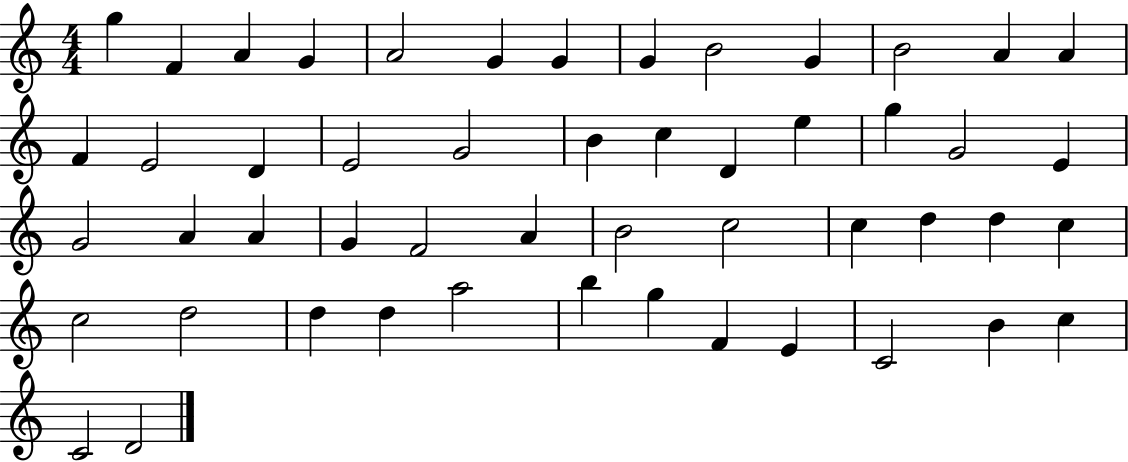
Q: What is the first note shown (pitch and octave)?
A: G5